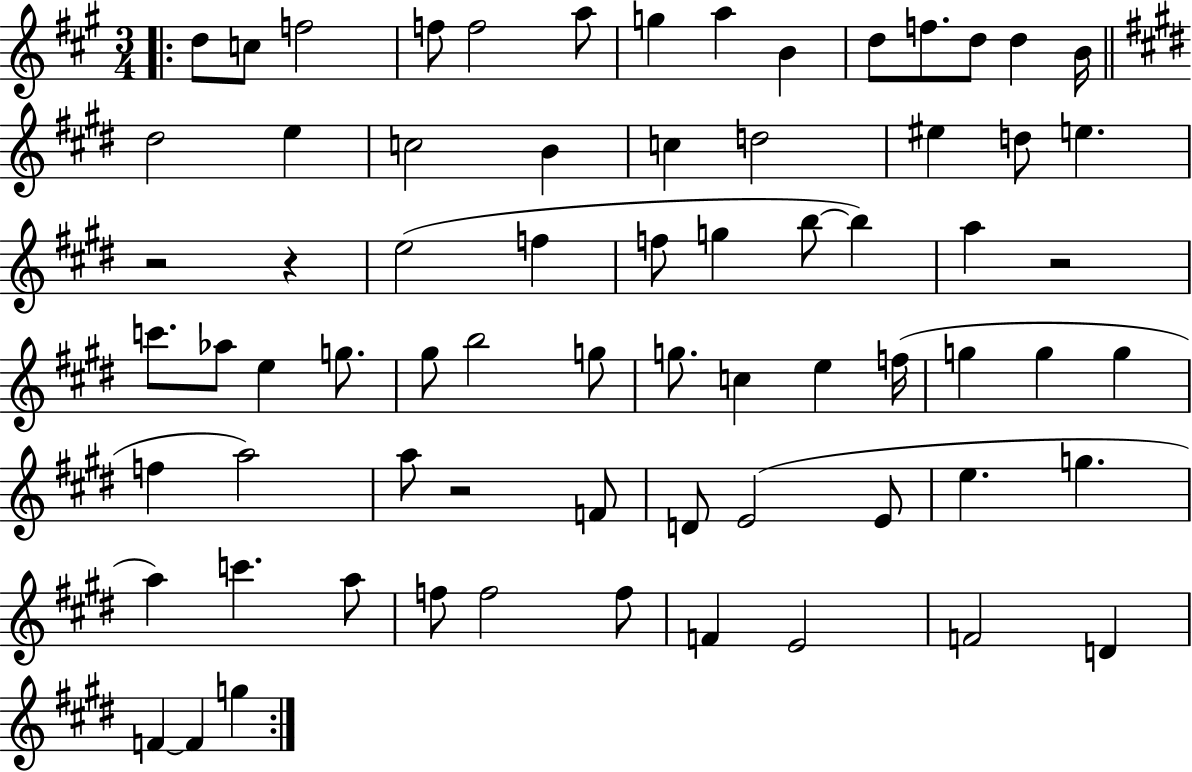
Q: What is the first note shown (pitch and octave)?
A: D5